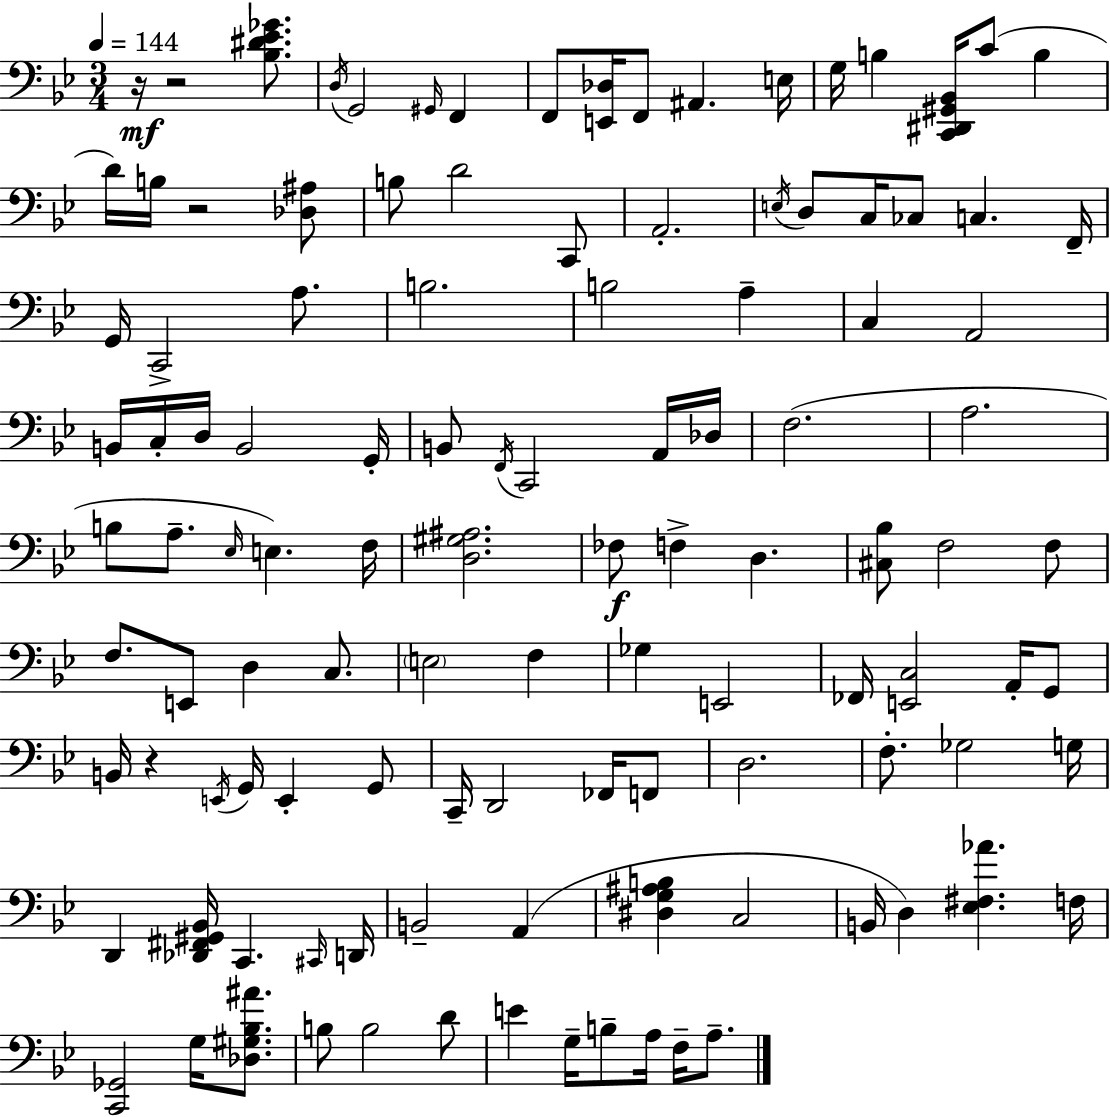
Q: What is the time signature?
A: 3/4